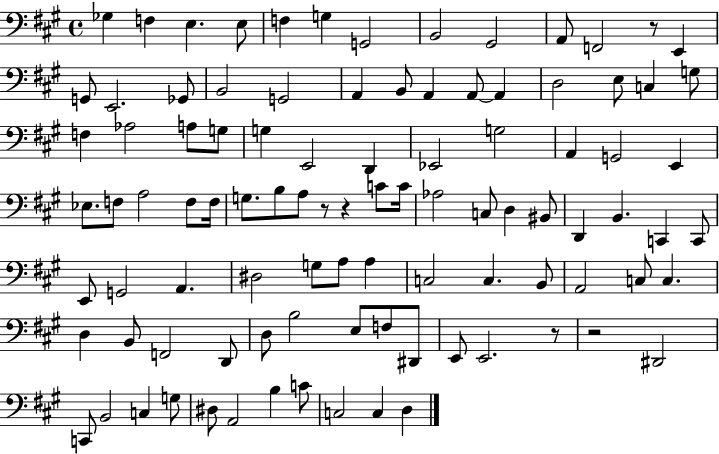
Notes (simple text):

Gb3/q F3/q E3/q. E3/e F3/q G3/q G2/h B2/h G#2/h A2/e F2/h R/e E2/q G2/e E2/h. Gb2/e B2/h G2/h A2/q B2/e A2/q A2/e A2/q D3/h E3/e C3/q G3/e F3/q Ab3/h A3/e G3/e G3/q E2/h D2/q Eb2/h G3/h A2/q G2/h E2/q Eb3/e. F3/e A3/h F3/e F3/s G3/e. B3/e A3/e R/e R/q C4/e C4/s Ab3/h C3/e D3/q B#2/e D2/q B2/q. C2/q C2/e E2/e G2/h A2/q. D#3/h G3/e A3/e A3/q C3/h C3/q. B2/e A2/h C3/e C3/q. D3/q B2/e F2/h D2/e D3/e B3/h E3/e F3/e D#2/e E2/e E2/h. R/e R/h D#2/h C2/e B2/h C3/q G3/e D#3/e A2/h B3/q C4/e C3/h C3/q D3/q